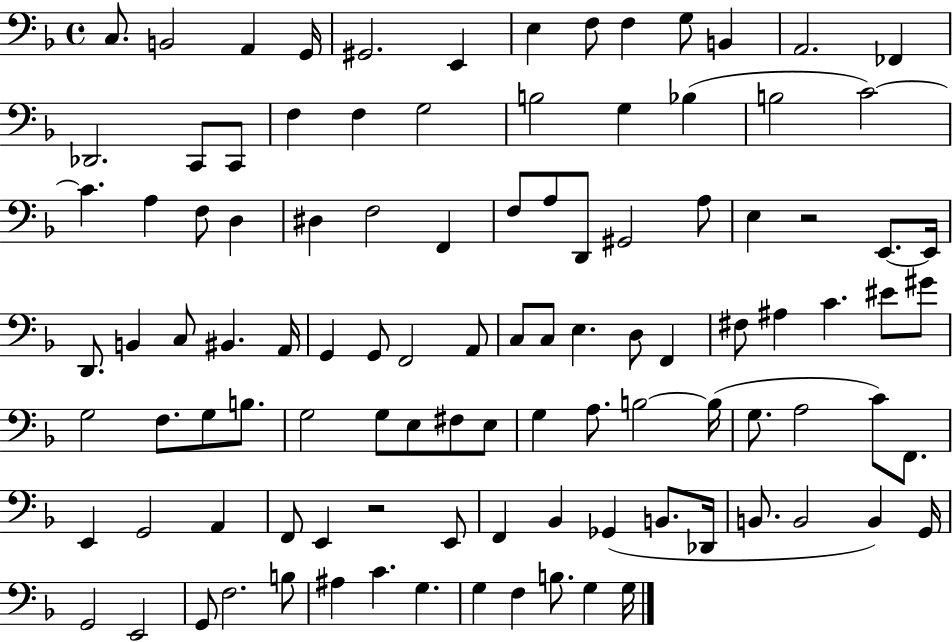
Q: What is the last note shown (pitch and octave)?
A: G3